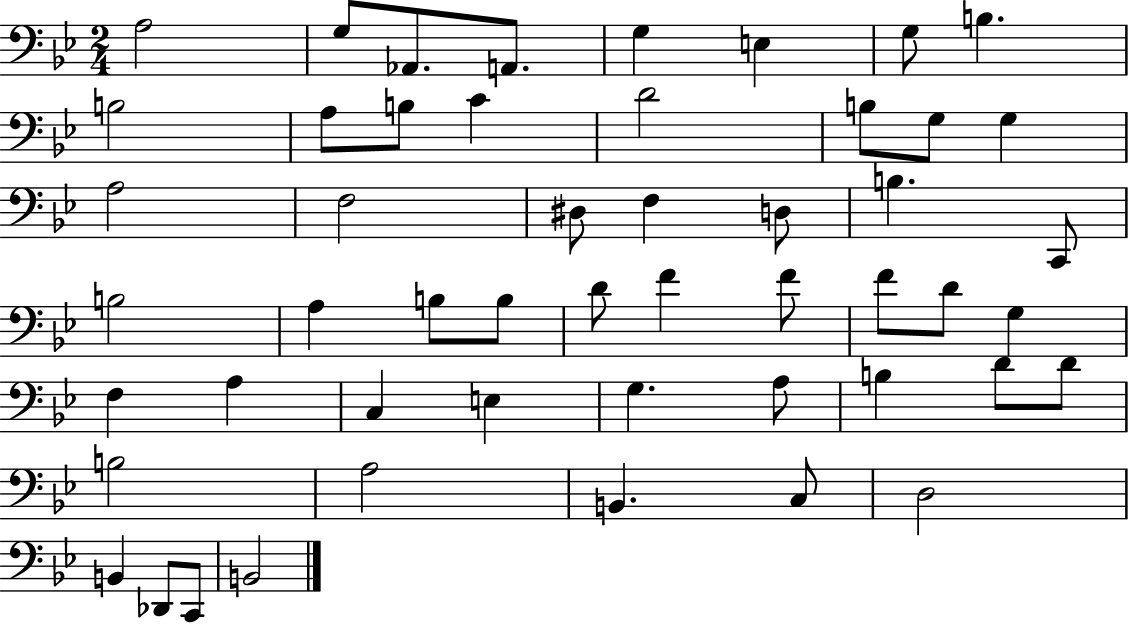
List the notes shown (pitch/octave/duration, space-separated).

A3/h G3/e Ab2/e. A2/e. G3/q E3/q G3/e B3/q. B3/h A3/e B3/e C4/q D4/h B3/e G3/e G3/q A3/h F3/h D#3/e F3/q D3/e B3/q. C2/e B3/h A3/q B3/e B3/e D4/e F4/q F4/e F4/e D4/e G3/q F3/q A3/q C3/q E3/q G3/q. A3/e B3/q D4/e D4/e B3/h A3/h B2/q. C3/e D3/h B2/q Db2/e C2/e B2/h